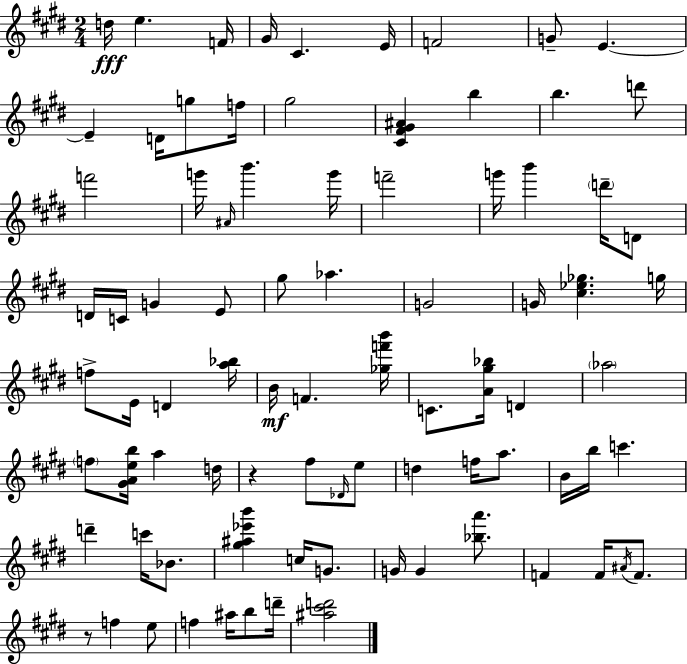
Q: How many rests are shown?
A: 2